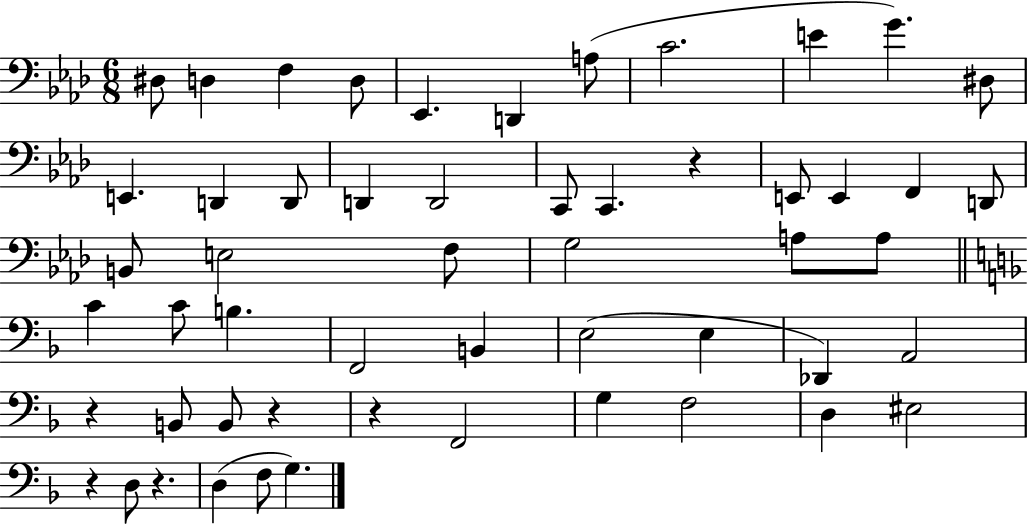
{
  \clef bass
  \numericTimeSignature
  \time 6/8
  \key aes \major
  dis8 d4 f4 d8 | ees,4. d,4 a8( | c'2. | e'4 g'4.) dis8 | \break e,4. d,4 d,8 | d,4 d,2 | c,8 c,4. r4 | e,8 e,4 f,4 d,8 | \break b,8 e2 f8 | g2 a8 a8 | \bar "||" \break \key f \major c'4 c'8 b4. | f,2 b,4 | e2( e4 | des,4) a,2 | \break r4 b,8 b,8 r4 | r4 f,2 | g4 f2 | d4 eis2 | \break r4 d8 r4. | d4( f8 g4.) | \bar "|."
}